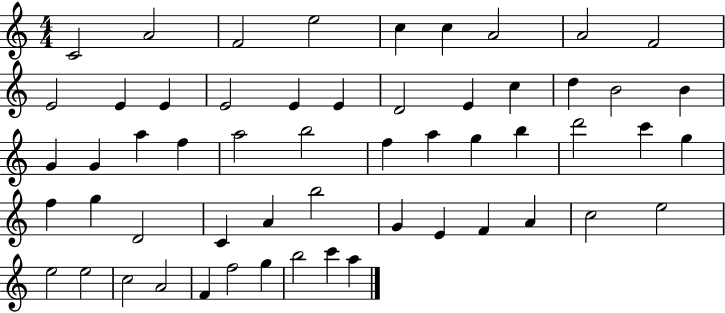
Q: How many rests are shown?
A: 0